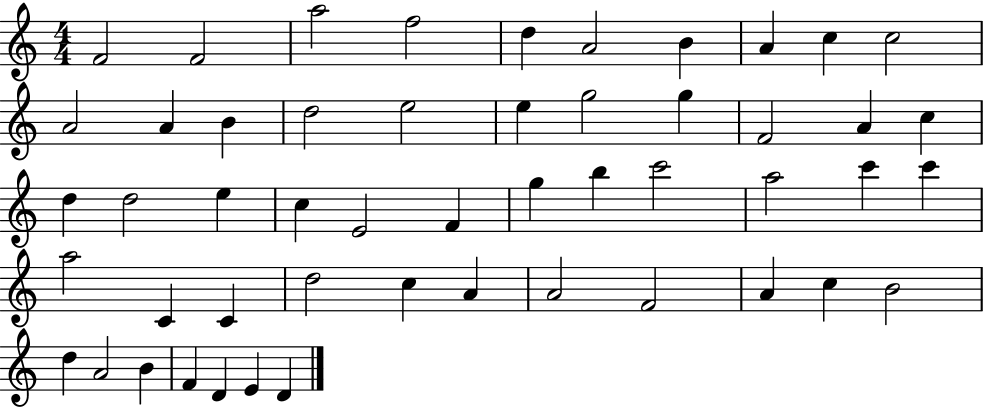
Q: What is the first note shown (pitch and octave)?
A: F4